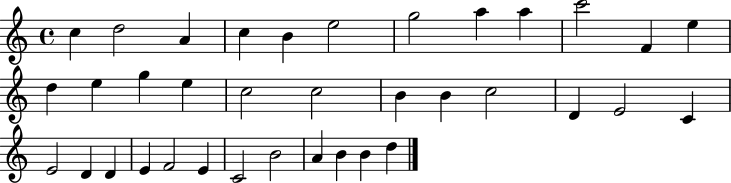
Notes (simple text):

C5/q D5/h A4/q C5/q B4/q E5/h G5/h A5/q A5/q C6/h F4/q E5/q D5/q E5/q G5/q E5/q C5/h C5/h B4/q B4/q C5/h D4/q E4/h C4/q E4/h D4/q D4/q E4/q F4/h E4/q C4/h B4/h A4/q B4/q B4/q D5/q